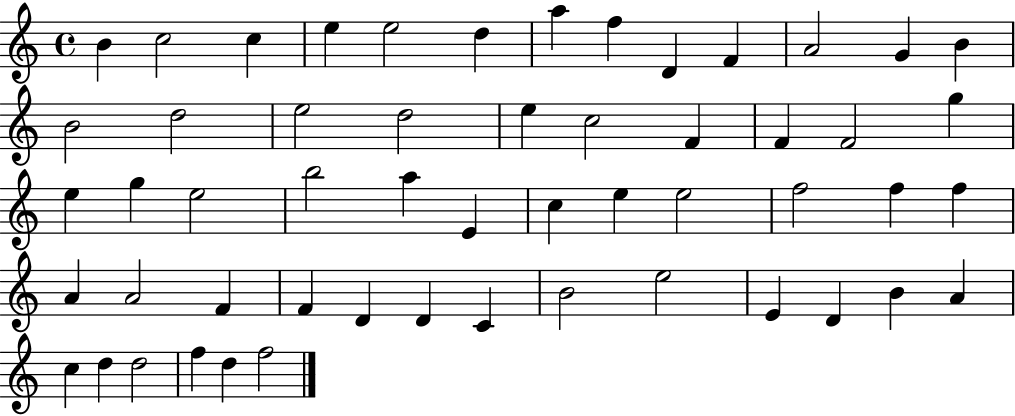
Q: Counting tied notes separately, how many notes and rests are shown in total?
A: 54